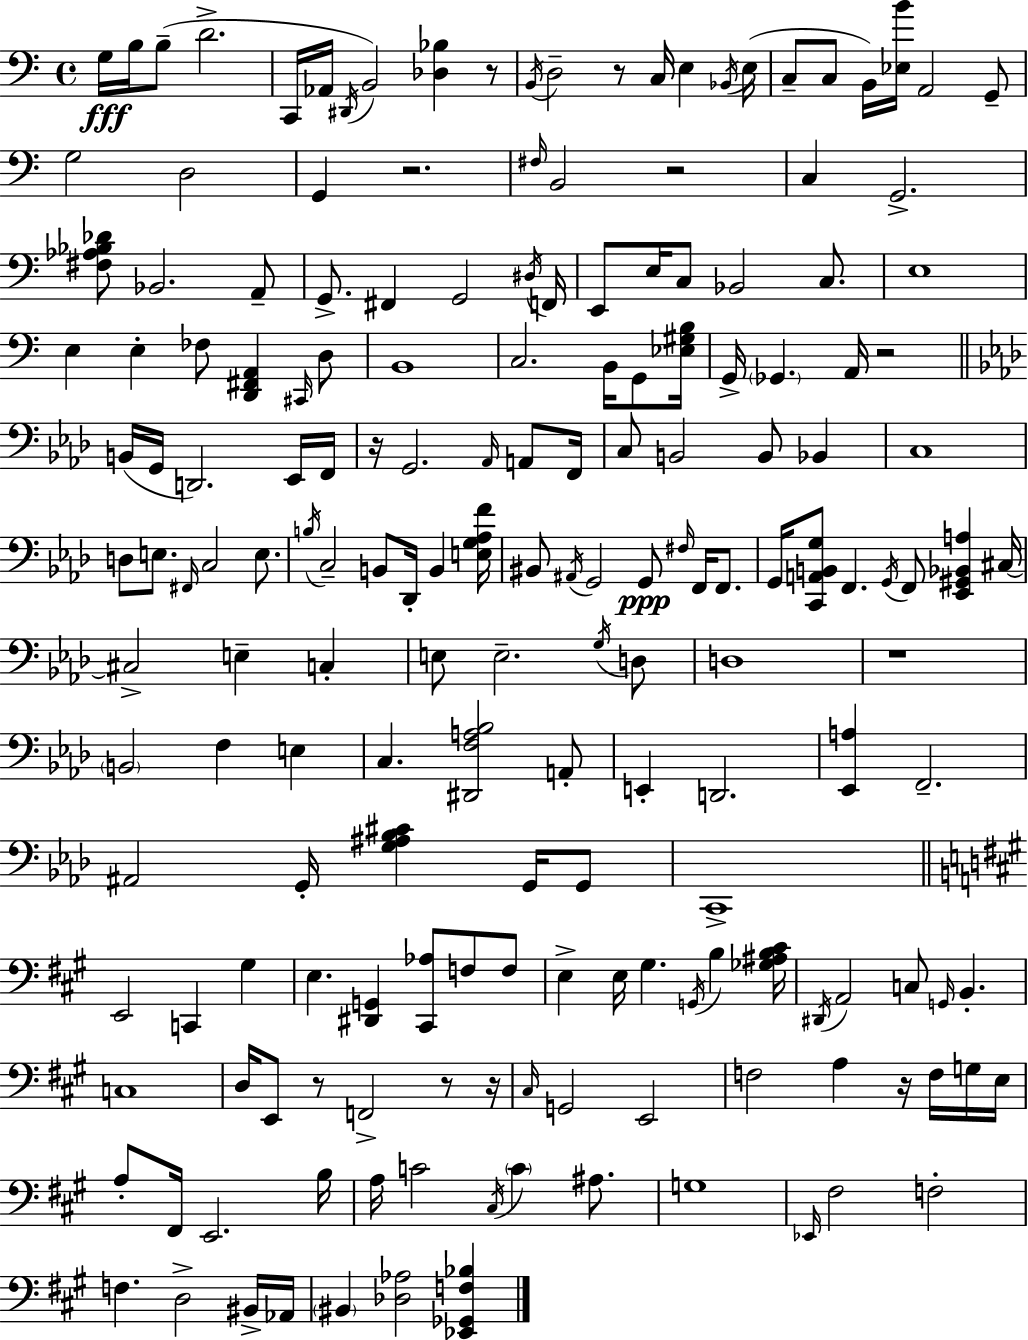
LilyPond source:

{
  \clef bass
  \time 4/4
  \defaultTimeSignature
  \key a \minor
  g16\fff b16 b8--( d'2.-> | c,16 aes,16 \acciaccatura { dis,16 } b,2) <des bes>4 r8 | \acciaccatura { b,16 } d2-- r8 c16 e4 \acciaccatura { bes,16 } e16( | c8-- c8 b,16) <ees b'>16 a,2 g,8-- | \break g2 d2 | g,4 r2. | \grace { fis16 } b,2 r2 | c4 g,2.-> | \break <fis aes bes des'>8 bes,2. a,8-- | g,8.-> fis,4 g,2 \acciaccatura { dis16 } f,16 | e,8 e16 c8 bes,2 c8. | e1 | \break e4 e4-. fes8 <d, fis, a,>4 \grace { cis,16 } d8 | b,1 | c2. b,16 g,8 <ees gis b>16 | g,16-> \parenthesize ges,4. a,16 r2 | \break \bar "||" \break \key f \minor b,16( g,16 d,2.) ees,16 f,16 | r16 g,2. \grace { aes,16 } a,8 f,16 | c8 b,2 b,8 bes,4 | c1 | \break d8 e8. \grace { fis,16 } c2 e8. | \acciaccatura { b16 } c2-- b,8 des,16-. b,4 <e g aes f'>16 | bis,8 \acciaccatura { ais,16 } g,2 g,8\ppp \grace { fis16 } f,16 f,8. | g,16 <c, a, b, g>8 f,4. \acciaccatura { g,16 } f,8 <ees, gis, bes, a>4 cis16~ | \break cis2-> e4-- c4-. | e8 e2.-- \acciaccatura { g16 } d8 | d1 | r1 | \break \parenthesize b,2 f4 e4 | c4. <dis, f a bes>2 a,8-. | e,4-. d,2. | <ees, a>4 f,2.-- | \break ais,2 g,16-. <g ais bes cis'>4 g,16 g,8 | c,1-> | \bar "||" \break \key a \major e,2 c,4 gis4 | e4. <dis, g,>4 <cis, aes>8 f8 f8 | e4-> e16 gis4. \acciaccatura { g,16 } b4 <ges ais b cis'>16 | \acciaccatura { dis,16 } a,2 c8 \grace { g,16 } b,4.-. | \break c1 | d16 e,8 r8 f,2-> r8 r16 | \grace { cis16 } g,2 e,2 | f2 a4 r16 f16 g16 e16 | \break a8-. fis,16 e,2. b16 | a16 c'2 \acciaccatura { cis16 } \parenthesize c'4 ais8. | g1 | \grace { ees,16 } fis2 f2-. | \break f4. d2-> bis,16-> aes,16 | \parenthesize bis,4 <des aes>2 <ees, ges, f bes>4 | \bar "|."
}